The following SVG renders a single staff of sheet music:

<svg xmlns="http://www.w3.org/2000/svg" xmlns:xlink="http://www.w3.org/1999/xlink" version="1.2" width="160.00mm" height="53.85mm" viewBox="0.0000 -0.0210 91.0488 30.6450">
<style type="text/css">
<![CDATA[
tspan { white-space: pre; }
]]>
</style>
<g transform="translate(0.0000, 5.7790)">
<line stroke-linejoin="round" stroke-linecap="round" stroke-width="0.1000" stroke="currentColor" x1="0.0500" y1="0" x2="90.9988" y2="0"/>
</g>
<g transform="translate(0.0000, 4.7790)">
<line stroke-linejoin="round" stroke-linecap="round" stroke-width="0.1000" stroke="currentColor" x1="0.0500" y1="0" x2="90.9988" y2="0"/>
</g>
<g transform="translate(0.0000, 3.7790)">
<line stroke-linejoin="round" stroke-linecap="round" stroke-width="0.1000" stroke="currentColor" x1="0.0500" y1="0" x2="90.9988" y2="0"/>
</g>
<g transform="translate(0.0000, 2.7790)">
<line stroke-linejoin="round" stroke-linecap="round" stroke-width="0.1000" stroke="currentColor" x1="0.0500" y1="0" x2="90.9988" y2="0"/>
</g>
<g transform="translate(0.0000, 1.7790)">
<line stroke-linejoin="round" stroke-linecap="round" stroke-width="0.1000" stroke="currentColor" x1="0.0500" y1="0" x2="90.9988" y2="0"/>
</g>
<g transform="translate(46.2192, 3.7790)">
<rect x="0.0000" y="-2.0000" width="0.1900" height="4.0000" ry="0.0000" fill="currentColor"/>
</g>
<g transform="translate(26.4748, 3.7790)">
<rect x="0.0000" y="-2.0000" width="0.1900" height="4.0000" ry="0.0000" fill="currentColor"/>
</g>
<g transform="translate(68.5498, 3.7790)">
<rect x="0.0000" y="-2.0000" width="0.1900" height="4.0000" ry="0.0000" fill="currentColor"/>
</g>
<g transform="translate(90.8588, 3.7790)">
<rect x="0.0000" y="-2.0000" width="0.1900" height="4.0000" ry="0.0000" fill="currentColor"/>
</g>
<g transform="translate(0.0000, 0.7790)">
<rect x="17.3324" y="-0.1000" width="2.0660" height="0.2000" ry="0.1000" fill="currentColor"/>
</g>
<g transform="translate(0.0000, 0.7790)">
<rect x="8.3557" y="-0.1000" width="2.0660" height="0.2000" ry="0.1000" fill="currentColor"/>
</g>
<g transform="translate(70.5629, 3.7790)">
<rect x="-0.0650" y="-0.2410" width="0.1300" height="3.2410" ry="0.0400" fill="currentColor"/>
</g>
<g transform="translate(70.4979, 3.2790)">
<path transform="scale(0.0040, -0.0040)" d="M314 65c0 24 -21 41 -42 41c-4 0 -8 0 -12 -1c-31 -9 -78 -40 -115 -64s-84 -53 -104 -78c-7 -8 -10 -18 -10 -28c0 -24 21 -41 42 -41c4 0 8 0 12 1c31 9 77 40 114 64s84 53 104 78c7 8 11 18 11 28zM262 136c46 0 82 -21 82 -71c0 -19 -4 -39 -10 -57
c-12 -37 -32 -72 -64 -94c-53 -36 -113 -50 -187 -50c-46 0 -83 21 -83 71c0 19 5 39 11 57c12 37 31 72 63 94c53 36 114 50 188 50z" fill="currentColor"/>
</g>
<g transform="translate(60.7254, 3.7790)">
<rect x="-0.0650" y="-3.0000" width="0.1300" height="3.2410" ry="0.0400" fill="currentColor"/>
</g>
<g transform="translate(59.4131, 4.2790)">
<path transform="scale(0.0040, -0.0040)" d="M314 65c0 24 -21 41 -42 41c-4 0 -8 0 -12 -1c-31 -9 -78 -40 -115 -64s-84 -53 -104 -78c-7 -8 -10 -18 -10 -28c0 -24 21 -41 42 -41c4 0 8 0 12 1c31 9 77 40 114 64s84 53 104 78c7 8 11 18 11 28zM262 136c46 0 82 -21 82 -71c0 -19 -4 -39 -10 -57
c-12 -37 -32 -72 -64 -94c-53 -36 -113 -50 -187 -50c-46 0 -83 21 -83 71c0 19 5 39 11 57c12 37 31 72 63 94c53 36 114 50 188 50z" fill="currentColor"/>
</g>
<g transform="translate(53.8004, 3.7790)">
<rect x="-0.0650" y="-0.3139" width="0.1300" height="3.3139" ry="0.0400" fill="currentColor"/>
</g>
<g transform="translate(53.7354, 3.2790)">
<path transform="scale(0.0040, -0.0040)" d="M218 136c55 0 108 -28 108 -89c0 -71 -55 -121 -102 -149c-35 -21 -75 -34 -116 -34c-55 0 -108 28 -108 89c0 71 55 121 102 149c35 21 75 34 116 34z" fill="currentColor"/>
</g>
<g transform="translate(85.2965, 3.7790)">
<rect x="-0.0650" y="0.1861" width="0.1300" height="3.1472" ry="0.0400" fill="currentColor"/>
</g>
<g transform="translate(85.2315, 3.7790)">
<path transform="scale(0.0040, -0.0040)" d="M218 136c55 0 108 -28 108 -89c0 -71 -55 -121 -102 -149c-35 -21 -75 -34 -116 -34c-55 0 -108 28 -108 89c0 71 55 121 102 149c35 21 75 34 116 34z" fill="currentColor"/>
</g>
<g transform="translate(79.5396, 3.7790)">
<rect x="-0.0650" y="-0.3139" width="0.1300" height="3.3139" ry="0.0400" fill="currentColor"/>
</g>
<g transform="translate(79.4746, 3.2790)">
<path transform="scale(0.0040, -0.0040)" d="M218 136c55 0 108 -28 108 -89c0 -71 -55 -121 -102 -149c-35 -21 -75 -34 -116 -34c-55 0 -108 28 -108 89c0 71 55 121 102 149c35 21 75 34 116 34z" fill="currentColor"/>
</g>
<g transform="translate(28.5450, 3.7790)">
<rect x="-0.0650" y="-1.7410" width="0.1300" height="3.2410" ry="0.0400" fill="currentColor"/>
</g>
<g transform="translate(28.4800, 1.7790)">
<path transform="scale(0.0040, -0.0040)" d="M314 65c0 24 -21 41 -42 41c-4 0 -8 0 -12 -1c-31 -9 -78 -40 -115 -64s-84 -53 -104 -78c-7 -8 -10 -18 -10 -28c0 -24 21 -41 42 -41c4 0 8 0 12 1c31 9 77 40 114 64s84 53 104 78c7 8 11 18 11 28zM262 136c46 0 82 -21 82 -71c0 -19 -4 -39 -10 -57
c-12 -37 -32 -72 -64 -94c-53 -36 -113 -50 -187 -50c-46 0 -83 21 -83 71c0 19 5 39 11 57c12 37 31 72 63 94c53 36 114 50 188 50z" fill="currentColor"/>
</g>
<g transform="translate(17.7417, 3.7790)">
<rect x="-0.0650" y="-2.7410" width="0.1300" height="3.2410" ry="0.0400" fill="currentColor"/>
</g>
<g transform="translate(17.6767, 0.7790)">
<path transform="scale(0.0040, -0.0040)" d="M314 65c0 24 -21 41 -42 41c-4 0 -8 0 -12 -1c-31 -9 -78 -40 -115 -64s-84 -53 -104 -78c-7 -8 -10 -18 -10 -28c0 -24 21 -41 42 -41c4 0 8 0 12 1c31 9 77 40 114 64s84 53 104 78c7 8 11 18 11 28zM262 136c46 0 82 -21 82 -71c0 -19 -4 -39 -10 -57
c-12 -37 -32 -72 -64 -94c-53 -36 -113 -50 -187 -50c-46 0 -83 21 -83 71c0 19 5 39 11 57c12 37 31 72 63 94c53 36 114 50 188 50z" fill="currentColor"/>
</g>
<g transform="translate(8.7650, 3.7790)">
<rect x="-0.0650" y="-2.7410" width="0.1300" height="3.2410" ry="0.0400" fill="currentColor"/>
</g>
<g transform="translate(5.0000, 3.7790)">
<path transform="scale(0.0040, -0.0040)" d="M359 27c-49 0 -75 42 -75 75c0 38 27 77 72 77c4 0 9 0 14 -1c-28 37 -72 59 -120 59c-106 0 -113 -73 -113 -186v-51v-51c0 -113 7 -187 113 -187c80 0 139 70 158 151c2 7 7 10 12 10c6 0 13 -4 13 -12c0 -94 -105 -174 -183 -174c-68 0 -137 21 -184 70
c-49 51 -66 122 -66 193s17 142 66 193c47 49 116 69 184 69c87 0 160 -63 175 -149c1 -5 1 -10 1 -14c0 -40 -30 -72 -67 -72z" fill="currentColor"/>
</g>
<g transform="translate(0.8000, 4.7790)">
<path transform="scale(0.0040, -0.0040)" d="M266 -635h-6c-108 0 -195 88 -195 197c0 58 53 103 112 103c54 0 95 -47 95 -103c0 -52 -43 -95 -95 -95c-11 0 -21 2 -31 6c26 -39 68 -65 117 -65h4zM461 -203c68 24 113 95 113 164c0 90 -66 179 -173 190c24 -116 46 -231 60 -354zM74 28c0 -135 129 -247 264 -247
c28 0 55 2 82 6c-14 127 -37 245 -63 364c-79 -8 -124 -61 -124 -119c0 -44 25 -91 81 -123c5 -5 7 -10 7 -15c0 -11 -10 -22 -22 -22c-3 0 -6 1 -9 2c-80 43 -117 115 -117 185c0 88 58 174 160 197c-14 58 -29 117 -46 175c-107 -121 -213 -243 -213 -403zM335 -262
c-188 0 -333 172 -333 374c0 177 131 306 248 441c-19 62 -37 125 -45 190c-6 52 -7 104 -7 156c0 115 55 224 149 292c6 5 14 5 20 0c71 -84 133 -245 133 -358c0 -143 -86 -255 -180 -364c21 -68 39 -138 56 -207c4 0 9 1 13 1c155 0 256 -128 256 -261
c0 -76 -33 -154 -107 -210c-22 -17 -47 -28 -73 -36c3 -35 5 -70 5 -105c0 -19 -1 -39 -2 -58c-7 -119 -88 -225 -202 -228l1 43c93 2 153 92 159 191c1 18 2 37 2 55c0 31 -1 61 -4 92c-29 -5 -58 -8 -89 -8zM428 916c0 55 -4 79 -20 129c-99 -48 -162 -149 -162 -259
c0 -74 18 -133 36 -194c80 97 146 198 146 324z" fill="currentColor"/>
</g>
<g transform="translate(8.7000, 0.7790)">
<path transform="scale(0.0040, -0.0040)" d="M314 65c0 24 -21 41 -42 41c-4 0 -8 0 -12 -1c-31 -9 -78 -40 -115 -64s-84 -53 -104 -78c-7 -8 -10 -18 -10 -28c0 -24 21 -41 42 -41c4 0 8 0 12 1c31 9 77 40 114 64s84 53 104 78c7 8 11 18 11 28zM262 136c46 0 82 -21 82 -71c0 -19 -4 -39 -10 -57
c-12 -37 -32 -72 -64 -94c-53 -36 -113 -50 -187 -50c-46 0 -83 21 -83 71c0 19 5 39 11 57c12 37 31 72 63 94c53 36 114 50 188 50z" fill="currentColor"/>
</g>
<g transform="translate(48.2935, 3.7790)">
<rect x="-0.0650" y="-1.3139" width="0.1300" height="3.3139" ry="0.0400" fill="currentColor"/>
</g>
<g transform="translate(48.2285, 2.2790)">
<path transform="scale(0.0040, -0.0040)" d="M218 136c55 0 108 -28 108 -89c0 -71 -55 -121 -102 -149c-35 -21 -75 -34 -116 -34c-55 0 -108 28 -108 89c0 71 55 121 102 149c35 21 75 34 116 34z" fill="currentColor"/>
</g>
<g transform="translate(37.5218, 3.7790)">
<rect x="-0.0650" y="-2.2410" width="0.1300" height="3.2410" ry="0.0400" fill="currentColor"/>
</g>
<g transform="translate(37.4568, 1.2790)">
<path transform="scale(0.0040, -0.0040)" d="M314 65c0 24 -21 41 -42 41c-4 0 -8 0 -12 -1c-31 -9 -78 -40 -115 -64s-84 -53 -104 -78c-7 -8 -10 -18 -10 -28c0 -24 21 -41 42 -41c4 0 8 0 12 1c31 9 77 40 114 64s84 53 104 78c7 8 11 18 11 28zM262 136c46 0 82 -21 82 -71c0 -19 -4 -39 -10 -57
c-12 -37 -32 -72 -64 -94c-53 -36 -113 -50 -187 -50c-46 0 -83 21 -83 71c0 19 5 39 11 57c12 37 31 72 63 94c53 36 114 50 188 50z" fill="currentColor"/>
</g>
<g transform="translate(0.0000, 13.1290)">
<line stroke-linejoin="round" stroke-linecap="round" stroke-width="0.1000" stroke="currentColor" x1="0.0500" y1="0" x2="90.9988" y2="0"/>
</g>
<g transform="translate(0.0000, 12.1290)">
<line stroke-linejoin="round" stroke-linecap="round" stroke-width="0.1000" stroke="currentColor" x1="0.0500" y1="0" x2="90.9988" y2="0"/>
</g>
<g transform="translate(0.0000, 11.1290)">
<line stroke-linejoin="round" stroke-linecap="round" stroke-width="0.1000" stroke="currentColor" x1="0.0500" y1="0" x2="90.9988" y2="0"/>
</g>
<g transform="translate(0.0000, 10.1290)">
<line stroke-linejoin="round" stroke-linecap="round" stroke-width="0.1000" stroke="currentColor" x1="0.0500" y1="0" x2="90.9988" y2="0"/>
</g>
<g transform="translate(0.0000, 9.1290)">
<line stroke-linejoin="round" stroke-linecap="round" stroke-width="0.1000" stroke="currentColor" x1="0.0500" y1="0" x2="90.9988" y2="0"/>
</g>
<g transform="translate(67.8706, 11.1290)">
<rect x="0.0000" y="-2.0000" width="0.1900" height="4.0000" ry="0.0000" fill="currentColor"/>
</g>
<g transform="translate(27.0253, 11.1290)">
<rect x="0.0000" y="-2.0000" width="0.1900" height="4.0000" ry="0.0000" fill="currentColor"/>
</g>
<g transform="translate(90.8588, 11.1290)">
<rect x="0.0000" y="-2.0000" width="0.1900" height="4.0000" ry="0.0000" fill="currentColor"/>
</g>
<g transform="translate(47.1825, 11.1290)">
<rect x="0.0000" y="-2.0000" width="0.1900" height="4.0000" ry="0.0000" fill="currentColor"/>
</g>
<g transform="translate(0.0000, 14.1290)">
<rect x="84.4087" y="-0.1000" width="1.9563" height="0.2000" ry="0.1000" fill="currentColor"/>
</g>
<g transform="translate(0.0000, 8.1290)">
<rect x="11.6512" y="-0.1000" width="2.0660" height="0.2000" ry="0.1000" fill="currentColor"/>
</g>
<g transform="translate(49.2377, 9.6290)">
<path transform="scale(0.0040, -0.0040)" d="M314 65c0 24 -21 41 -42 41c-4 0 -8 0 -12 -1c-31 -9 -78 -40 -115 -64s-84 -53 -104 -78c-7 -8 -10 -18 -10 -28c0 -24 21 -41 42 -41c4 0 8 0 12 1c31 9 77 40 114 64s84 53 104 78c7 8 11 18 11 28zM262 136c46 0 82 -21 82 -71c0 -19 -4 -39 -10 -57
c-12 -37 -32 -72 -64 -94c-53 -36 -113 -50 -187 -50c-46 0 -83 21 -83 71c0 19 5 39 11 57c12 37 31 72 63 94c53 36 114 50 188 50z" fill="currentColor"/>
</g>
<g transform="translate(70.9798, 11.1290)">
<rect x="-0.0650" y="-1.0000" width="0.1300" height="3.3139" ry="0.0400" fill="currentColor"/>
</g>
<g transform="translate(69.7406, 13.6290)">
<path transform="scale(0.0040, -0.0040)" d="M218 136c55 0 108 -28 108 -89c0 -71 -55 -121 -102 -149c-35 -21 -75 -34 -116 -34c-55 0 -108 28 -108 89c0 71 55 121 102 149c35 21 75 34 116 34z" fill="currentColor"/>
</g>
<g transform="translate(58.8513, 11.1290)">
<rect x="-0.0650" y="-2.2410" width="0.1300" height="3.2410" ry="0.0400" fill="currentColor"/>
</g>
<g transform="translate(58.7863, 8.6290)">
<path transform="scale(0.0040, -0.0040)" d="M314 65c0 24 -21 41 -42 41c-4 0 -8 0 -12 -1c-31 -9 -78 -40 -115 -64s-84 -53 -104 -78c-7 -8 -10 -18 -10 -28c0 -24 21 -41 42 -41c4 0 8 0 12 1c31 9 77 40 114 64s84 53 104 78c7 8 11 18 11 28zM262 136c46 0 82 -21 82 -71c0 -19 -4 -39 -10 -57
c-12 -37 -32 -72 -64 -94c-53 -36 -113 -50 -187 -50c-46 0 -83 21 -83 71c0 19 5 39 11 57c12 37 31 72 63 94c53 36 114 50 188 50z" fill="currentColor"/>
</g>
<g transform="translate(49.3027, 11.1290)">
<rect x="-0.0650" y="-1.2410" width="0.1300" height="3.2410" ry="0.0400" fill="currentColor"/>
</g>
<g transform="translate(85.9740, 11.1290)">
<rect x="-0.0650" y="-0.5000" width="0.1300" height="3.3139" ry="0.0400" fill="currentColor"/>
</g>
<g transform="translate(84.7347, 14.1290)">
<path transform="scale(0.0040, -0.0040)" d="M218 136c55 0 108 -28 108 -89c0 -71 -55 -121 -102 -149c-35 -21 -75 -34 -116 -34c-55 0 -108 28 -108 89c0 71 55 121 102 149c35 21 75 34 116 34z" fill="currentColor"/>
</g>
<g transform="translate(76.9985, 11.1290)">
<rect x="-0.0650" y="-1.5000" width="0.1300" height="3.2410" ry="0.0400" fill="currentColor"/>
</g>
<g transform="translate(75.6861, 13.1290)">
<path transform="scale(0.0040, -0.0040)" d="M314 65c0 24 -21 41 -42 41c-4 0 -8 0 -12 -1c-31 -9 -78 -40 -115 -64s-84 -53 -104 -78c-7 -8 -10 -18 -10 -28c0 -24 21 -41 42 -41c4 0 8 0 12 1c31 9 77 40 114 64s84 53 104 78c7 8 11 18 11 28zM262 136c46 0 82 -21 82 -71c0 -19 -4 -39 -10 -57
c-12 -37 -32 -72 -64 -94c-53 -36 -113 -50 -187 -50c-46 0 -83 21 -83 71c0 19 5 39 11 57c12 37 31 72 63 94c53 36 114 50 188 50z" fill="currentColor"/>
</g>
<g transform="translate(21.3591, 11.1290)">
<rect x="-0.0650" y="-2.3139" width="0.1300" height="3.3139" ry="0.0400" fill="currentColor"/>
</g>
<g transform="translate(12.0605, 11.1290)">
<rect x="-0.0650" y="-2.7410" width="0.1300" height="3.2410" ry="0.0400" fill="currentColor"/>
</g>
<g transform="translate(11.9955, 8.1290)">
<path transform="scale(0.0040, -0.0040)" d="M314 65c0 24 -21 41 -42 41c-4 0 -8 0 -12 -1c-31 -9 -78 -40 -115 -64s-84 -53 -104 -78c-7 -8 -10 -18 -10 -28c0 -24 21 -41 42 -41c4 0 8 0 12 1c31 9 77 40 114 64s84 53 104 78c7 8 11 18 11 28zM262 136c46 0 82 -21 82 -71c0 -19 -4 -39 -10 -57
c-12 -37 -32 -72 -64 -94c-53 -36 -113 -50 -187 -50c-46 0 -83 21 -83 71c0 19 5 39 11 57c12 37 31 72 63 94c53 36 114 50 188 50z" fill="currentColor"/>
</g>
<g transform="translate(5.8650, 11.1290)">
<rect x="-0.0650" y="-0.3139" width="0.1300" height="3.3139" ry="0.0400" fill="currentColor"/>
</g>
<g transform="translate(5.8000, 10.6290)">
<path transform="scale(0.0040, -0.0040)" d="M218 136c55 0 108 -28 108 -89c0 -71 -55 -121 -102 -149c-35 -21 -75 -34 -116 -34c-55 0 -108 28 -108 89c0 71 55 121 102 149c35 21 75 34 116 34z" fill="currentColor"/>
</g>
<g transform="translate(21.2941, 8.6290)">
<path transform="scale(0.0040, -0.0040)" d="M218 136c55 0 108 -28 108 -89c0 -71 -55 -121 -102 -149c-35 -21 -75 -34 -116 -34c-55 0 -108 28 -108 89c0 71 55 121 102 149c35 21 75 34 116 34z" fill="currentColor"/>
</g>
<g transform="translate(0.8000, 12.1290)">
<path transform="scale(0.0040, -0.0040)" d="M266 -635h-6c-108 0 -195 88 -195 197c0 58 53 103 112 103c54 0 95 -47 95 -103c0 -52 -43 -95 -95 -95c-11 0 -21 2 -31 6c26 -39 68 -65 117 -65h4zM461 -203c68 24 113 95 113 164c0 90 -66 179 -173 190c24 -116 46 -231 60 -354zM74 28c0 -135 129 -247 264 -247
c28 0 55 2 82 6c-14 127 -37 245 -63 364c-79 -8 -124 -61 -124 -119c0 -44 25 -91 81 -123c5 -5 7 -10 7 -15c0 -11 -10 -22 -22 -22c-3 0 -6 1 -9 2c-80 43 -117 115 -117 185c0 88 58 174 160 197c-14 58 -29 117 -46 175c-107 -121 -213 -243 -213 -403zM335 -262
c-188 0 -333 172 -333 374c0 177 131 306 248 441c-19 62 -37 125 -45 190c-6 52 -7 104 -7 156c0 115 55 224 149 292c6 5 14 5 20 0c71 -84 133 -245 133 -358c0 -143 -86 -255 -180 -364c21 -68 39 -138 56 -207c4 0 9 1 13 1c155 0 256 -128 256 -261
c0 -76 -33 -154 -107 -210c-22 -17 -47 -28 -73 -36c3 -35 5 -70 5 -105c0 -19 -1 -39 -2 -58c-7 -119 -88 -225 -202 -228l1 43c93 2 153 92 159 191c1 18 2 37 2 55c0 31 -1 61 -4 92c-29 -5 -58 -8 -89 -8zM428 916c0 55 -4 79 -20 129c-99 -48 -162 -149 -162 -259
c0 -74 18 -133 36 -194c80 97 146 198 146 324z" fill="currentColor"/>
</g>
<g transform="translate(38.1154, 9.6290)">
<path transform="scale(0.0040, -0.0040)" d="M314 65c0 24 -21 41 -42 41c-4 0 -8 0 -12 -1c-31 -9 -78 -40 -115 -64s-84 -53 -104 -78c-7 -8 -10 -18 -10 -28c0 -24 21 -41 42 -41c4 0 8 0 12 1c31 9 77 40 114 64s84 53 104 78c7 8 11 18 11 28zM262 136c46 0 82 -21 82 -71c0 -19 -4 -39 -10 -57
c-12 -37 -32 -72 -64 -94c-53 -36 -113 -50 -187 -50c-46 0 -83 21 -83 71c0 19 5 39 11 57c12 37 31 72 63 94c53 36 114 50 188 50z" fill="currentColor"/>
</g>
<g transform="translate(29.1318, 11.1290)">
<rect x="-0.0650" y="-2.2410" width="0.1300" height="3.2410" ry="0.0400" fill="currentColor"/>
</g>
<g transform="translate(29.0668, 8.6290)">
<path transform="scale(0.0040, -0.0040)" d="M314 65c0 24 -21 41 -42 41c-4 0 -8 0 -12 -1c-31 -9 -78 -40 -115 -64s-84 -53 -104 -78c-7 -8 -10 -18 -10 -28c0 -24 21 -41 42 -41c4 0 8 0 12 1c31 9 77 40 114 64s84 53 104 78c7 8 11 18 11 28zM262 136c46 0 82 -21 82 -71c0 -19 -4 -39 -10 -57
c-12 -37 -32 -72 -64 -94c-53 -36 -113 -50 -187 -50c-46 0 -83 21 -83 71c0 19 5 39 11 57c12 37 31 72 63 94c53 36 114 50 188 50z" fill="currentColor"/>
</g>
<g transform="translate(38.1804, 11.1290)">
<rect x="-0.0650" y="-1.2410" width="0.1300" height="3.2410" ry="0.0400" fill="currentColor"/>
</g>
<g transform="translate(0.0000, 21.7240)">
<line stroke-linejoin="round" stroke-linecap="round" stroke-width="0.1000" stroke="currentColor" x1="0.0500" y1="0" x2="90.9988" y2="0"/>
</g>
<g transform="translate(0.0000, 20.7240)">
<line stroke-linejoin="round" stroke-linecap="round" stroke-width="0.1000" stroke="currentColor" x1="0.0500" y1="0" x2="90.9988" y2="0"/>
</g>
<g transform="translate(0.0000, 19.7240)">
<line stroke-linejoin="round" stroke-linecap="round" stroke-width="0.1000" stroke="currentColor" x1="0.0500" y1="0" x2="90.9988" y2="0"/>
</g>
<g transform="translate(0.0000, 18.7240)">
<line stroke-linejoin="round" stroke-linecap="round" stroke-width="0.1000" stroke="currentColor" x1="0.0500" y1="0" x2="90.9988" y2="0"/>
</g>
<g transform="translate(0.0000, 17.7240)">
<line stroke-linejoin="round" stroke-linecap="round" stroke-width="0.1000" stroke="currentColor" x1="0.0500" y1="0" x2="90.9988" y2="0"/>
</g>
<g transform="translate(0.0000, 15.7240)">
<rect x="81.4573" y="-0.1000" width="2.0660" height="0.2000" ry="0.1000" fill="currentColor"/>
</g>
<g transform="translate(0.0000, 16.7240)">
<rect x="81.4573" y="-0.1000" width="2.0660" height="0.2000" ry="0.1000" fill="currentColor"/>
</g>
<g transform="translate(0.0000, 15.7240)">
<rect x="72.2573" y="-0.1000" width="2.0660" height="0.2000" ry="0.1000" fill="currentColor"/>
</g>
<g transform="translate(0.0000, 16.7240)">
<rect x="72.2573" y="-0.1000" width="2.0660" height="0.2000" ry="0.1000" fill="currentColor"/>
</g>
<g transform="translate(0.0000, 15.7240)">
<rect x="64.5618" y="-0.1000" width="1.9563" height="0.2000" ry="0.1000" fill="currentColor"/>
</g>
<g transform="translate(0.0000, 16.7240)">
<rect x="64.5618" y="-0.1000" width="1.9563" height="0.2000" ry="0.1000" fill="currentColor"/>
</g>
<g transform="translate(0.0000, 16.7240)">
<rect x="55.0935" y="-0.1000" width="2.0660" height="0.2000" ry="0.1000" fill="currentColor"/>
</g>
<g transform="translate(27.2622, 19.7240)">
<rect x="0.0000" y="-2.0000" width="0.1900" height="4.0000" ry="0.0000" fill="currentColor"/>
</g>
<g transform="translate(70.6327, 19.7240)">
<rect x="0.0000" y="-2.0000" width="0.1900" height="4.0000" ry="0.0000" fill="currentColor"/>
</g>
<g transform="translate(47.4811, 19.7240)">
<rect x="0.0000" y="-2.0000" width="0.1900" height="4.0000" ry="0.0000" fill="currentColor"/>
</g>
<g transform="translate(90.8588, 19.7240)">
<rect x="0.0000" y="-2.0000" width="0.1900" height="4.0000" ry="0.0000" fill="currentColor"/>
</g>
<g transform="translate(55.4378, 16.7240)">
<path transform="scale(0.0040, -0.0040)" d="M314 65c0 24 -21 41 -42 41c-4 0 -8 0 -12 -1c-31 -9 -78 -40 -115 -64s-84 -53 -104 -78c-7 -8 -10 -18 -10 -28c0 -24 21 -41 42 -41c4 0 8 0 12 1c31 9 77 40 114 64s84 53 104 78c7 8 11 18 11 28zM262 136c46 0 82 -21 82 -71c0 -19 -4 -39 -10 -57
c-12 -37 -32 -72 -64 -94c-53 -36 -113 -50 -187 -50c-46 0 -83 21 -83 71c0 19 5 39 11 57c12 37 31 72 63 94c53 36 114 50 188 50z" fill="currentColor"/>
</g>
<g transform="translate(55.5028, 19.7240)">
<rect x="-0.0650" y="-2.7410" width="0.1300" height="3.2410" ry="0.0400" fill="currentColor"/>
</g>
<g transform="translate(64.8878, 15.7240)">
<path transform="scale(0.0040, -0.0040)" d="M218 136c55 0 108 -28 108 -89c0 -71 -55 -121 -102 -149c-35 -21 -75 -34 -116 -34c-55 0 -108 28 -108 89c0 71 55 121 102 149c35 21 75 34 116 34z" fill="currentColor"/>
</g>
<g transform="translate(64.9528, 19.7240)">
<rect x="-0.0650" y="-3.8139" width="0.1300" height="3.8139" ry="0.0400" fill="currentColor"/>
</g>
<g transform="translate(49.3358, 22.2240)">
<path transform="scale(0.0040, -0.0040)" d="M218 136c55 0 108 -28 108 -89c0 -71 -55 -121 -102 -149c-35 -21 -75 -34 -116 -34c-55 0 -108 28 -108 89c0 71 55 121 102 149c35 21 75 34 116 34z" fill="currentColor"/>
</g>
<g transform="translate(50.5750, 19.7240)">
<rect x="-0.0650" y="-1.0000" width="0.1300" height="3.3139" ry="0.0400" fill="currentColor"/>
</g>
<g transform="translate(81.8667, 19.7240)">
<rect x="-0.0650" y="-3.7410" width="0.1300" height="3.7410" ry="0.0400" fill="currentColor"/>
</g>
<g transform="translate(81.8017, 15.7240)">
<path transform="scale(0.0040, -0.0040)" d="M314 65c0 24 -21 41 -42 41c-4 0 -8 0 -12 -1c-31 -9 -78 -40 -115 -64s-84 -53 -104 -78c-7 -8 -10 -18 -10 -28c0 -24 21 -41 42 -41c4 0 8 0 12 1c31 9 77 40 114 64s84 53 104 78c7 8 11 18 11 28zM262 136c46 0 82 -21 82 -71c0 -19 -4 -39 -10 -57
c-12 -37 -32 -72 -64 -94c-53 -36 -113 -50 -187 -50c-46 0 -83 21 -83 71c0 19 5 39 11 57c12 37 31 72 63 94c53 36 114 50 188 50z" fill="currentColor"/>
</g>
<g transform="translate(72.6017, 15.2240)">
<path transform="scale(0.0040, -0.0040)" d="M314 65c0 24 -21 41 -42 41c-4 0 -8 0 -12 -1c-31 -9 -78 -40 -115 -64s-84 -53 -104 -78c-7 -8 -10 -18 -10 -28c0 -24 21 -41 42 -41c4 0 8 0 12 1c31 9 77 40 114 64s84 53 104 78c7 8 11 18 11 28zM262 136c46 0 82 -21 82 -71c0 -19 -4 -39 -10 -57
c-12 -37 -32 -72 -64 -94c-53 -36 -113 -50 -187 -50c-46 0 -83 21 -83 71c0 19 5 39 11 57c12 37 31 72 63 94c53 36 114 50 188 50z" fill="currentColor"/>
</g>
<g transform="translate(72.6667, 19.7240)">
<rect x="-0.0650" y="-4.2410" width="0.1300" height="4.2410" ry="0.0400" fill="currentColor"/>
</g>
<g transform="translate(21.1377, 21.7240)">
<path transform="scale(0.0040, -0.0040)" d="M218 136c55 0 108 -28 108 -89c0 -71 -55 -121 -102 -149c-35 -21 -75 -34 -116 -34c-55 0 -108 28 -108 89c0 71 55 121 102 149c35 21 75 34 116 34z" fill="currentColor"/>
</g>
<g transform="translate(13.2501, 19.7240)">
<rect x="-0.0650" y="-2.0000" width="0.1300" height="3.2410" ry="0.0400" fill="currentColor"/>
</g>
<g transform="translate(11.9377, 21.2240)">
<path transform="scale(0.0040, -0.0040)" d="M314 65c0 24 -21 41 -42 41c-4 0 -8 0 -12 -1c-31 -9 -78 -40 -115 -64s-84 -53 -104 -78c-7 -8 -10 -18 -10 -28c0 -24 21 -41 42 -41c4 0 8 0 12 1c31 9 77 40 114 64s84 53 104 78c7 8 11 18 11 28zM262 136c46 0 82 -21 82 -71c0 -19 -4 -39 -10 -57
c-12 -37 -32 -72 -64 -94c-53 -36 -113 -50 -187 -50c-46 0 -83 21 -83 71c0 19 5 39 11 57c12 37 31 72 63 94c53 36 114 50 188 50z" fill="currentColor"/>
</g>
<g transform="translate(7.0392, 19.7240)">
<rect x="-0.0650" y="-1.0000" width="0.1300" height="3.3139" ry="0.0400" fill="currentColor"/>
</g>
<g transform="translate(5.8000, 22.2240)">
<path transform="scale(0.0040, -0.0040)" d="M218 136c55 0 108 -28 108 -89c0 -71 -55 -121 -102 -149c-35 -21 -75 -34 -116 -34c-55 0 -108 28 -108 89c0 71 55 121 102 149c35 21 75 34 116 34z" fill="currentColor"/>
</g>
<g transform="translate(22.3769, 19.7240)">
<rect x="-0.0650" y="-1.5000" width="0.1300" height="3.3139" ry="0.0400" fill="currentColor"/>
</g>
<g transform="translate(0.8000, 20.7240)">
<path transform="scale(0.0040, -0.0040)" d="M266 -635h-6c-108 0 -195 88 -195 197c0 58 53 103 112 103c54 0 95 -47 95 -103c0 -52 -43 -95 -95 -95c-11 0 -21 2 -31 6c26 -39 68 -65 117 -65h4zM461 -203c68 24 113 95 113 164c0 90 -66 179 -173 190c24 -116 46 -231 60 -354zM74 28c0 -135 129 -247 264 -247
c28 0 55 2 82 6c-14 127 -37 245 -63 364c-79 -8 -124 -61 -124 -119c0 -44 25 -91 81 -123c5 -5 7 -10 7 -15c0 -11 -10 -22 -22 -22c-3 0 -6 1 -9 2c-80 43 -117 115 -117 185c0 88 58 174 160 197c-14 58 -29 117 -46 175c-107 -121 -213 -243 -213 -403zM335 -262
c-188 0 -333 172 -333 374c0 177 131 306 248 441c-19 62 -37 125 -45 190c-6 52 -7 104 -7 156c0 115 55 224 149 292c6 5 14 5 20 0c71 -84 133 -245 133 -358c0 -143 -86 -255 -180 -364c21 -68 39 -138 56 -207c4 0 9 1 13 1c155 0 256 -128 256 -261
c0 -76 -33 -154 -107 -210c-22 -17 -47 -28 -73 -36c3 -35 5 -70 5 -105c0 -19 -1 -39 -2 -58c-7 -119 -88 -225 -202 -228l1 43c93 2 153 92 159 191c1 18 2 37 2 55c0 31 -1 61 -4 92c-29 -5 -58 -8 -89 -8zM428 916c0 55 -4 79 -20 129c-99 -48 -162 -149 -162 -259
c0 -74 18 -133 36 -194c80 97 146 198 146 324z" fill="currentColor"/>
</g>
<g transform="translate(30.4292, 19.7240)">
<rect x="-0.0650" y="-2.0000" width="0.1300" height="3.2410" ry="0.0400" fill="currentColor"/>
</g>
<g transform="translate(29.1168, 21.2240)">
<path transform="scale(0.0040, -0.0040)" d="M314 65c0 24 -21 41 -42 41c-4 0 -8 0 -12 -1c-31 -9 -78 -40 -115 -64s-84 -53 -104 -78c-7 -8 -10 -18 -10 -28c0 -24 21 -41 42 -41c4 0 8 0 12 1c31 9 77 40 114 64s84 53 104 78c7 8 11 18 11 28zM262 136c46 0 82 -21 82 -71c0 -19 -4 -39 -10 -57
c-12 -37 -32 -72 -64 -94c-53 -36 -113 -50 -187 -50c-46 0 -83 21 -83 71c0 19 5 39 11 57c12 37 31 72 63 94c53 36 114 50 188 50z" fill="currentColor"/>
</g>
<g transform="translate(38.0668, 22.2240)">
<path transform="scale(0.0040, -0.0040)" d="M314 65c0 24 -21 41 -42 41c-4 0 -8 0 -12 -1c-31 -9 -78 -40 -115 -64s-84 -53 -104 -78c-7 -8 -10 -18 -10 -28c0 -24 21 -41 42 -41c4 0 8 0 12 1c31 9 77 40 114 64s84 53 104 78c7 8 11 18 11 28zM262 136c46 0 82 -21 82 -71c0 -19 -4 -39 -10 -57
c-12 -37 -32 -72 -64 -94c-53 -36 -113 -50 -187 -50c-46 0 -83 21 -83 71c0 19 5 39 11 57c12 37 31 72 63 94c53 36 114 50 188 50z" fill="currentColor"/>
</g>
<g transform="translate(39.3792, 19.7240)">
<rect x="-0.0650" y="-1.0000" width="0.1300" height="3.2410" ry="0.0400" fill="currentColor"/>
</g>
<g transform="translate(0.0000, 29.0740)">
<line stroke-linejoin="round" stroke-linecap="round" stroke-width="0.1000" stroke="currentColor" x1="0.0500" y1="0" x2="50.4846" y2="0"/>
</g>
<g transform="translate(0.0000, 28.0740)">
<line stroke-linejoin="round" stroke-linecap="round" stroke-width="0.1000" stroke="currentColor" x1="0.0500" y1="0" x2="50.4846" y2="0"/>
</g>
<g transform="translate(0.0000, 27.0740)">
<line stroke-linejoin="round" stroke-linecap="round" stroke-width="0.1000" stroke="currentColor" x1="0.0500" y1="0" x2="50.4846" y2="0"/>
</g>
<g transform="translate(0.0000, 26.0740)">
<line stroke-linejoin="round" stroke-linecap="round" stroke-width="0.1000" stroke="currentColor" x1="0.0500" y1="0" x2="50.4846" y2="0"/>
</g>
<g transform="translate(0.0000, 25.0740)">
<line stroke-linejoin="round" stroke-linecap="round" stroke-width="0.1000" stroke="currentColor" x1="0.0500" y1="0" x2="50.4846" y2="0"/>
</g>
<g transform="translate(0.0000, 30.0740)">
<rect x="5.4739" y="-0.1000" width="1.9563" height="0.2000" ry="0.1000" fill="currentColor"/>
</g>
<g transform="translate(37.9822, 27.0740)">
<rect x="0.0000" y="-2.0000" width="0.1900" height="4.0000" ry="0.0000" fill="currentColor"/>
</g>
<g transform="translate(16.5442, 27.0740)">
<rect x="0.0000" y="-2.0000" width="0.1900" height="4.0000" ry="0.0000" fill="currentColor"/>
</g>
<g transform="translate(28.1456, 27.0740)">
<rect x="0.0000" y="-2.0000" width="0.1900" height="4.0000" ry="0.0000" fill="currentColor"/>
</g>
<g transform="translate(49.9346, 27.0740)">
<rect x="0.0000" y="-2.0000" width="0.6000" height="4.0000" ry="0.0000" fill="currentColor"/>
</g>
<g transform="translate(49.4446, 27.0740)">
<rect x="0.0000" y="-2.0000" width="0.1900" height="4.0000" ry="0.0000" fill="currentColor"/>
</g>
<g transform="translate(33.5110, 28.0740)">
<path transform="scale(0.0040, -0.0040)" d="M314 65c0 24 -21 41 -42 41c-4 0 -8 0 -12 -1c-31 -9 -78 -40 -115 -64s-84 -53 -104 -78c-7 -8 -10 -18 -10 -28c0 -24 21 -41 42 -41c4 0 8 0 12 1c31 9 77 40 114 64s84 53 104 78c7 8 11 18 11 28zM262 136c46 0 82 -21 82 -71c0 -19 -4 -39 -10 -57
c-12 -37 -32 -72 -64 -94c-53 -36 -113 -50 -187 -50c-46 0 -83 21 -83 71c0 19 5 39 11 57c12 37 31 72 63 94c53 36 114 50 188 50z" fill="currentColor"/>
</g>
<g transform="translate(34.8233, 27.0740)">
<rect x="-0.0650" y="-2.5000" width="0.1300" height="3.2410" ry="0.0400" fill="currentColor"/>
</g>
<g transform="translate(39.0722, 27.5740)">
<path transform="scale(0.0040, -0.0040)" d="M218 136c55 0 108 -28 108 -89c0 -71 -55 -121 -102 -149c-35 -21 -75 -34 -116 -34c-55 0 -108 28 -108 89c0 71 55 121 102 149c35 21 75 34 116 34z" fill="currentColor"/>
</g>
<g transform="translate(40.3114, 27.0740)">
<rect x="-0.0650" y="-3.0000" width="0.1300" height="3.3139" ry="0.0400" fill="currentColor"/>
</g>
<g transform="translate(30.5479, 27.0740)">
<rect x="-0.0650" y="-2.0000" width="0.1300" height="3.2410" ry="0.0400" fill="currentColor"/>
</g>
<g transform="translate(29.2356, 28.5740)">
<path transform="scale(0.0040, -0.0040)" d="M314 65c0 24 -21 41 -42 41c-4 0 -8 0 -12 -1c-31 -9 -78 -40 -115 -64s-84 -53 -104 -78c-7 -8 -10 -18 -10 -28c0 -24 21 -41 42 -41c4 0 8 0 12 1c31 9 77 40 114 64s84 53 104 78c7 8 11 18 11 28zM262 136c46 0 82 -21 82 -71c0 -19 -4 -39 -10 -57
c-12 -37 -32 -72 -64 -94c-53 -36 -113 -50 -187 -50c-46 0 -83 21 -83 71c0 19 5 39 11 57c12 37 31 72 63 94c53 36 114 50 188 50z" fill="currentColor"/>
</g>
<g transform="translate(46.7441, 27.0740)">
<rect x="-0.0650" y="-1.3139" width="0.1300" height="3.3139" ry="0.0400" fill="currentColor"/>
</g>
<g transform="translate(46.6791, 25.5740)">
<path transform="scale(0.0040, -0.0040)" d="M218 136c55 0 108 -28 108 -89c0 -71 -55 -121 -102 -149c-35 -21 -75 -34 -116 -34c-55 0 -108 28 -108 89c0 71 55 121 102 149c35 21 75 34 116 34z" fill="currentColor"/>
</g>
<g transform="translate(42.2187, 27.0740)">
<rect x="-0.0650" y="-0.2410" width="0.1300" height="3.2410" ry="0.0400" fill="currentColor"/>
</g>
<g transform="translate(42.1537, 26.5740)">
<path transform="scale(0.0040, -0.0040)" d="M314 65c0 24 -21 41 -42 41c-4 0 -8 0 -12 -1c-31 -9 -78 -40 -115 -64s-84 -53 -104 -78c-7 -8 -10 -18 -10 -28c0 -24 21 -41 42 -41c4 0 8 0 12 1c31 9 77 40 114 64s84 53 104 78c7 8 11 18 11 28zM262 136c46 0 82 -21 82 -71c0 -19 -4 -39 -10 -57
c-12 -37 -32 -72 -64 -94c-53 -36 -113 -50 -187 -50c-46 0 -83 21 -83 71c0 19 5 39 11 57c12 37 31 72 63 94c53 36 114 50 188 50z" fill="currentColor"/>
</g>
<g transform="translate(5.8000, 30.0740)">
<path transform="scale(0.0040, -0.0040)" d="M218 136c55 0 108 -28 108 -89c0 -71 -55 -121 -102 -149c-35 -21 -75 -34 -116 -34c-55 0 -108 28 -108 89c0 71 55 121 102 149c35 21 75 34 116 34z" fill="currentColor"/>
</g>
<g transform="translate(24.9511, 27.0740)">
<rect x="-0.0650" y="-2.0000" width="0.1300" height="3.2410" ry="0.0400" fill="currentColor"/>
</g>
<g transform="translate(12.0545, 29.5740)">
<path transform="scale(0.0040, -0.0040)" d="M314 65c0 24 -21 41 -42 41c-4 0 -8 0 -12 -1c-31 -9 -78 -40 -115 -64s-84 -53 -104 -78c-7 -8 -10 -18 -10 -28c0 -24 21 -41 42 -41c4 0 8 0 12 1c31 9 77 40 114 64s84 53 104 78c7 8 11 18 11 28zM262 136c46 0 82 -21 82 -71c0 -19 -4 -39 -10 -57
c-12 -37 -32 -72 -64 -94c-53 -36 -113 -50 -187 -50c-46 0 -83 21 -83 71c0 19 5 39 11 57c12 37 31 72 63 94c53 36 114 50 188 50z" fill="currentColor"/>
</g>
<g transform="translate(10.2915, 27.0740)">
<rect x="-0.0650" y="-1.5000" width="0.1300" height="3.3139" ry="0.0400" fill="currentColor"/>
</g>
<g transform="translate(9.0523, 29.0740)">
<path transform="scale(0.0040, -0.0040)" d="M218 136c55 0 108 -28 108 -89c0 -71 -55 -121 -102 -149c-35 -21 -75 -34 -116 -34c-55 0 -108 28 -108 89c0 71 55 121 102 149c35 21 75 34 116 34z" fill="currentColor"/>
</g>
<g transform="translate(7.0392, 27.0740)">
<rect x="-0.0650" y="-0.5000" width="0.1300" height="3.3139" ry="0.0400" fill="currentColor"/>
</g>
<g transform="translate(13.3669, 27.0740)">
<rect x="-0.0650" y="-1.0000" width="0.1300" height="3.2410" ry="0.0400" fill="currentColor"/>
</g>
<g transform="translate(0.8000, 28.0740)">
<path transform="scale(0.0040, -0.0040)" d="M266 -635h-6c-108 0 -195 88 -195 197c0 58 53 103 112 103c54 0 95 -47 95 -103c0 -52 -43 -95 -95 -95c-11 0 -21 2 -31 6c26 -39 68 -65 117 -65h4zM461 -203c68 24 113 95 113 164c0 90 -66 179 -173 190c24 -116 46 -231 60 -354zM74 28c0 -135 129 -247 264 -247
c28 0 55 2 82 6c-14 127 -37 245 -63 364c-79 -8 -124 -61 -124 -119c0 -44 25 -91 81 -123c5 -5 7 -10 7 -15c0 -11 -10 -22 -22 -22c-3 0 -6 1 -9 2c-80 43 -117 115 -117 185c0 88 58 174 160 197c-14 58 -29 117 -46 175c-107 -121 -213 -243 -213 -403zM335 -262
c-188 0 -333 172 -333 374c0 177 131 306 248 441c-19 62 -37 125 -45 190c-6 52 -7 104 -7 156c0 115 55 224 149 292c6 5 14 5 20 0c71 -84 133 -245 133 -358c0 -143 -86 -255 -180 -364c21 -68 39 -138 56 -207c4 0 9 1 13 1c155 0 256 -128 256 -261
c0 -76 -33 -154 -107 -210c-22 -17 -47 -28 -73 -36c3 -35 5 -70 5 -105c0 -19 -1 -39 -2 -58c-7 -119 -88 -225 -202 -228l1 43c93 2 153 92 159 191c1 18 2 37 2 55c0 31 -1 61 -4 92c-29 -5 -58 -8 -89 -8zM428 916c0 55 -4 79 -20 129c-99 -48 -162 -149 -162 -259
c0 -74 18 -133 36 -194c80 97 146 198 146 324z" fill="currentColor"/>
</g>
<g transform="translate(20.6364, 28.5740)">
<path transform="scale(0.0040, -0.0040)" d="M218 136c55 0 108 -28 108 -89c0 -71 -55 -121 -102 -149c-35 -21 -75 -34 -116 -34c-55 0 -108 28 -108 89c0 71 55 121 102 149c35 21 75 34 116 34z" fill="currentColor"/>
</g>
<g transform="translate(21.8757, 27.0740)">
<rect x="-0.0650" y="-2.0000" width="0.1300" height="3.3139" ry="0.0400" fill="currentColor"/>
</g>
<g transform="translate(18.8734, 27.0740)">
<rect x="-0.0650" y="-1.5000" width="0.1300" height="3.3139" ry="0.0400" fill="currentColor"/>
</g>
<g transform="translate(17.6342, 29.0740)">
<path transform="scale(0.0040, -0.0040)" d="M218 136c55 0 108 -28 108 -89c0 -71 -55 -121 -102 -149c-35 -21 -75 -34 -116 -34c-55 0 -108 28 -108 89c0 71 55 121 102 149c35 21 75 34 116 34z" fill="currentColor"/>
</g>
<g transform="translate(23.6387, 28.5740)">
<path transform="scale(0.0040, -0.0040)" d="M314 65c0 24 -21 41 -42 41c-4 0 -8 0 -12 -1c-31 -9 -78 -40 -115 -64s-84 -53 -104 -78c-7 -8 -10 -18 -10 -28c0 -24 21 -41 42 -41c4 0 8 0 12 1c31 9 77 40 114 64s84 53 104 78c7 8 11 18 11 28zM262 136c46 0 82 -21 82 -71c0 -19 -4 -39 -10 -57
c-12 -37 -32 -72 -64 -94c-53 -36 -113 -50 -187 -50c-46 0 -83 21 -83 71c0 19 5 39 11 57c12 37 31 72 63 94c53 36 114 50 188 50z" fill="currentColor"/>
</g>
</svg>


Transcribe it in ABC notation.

X:1
T:
M:C
L:1/8
K:C
a4 a4 | f4 g4 | e2 c2 A4 | c4 c2 B2 |
c2 a4 g2 | g4 e4 | e4 g4 | D2 E4 C2 |
D2 F4 E2 | F4 D4 | D2 a4 c'2 | d'4 c'4 |
C2 E2 D4 | E2 F2 F4 | F4 G4 | A2 c4 e2 |]